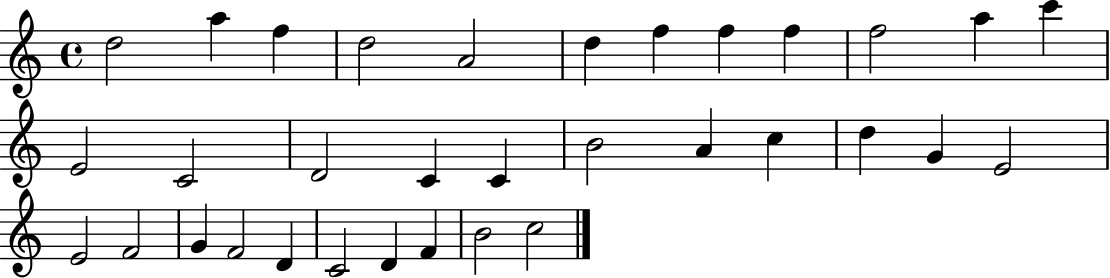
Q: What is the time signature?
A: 4/4